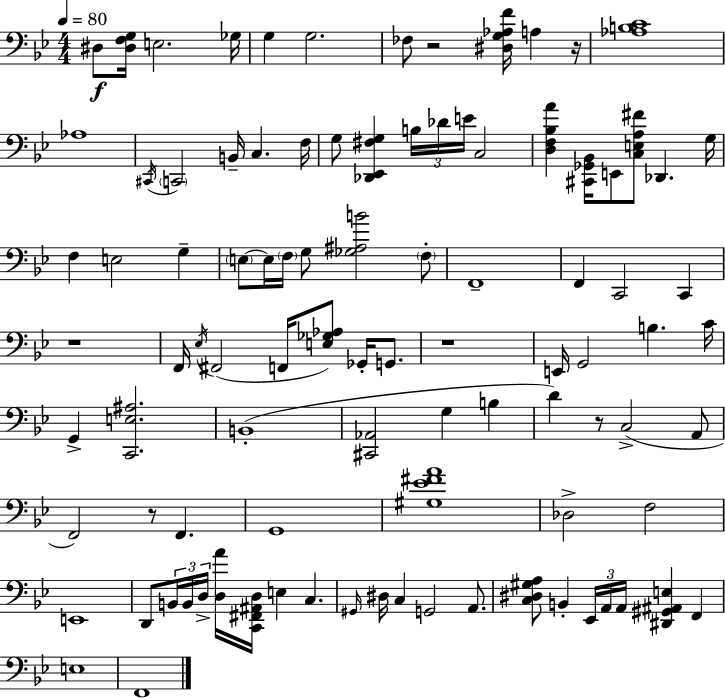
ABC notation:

X:1
T:
M:4/4
L:1/8
Q:1/4=80
K:Bb clef=bass
!f!^D, [^D,F,G,]/2 =E,6 _G,/2 | G,2 G,6 | _F, z4 [^D,G,_A,=F]/2 =A,2 z/2 | [_A,=B,C]8 |
_A,8 | {/^C,,/2} =C,,4 !tenuto!=B,,/2 =C,3 F,/2 | G, [_D,,E,,^F,G,]2 (3=B,/2 _D/2 =E/2 C,4 | [D,F,B,A]2 [^C,,_G,,B,,]/2 =E,, [=C,=E,A,^F] _D,,3 =G,/2 |
F,2 =E,4 !tenuto!G,2 | =E,- =E,/2 F,/2 G, [_G,^A,=B]4 .F, | !tenuto!F,,8 | F,,2 C,,4 C,,2 |
z8 | F,,/2 {/E,/2} (^F,,4 =F,,/2 [=E,_G,_A,]) ._G,,/2 =G,,3/2 | z8 | =E,,/2 G,,4 =B,3 C/2 |
!accent!G,,2 [C,,=E,^A,]6 | (.=B,,8 | [^C,,_A,,]4 G,2 =B,2 | D2) z (!accent!C,4 A,, |
F,,4) z F,,3 | G,,8 | [^G,E^FA]8 | !accent!_D,4 F,4 |
=E,,8 | D,, (3=B,,/2 =B,,/2 !accent!D,/2 [D,A]/2 [C,,^F,,^A,,D,]/2 =E,2 C,3 | {^G,,/2} ^D,/2 C,2 =G,,4 A,,3/2 | [C,^D,^G,A,] .=B,,2 (3E,,/2 A,,/2 A,,/2 [^D,,^G,,^A,,=E,]2 F,,2 |
=E,8 | F,,8 |]